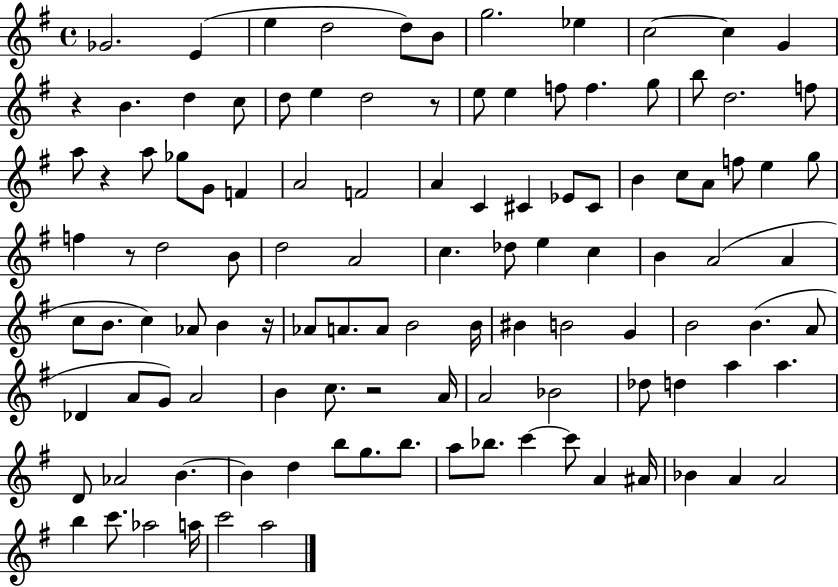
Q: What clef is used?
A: treble